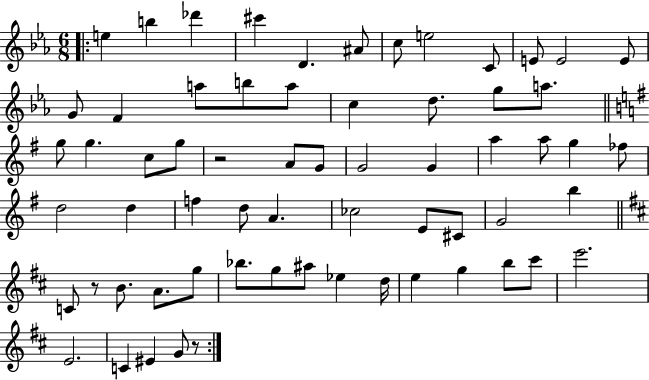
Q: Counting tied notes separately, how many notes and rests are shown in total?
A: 64